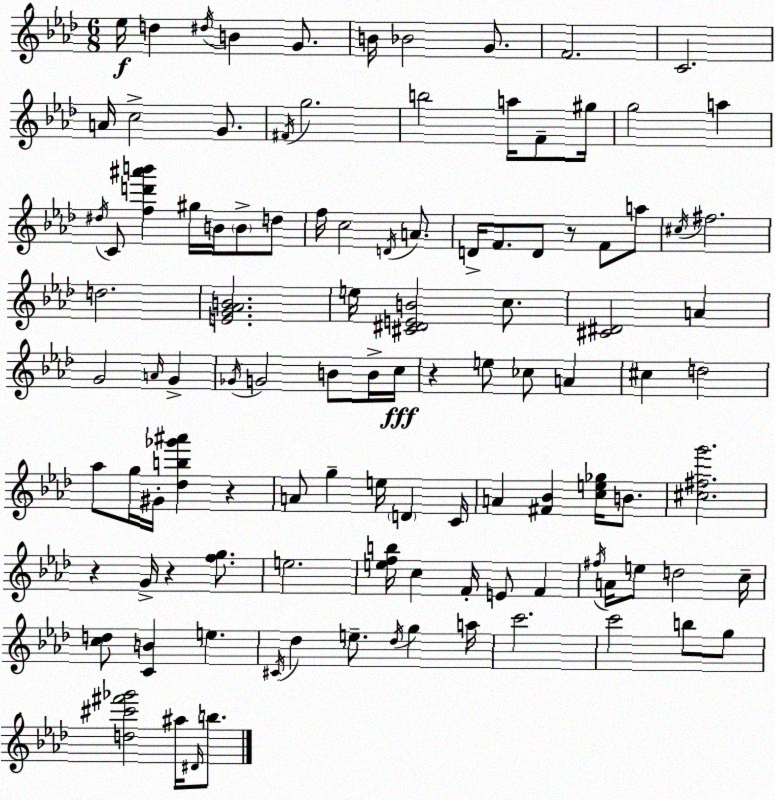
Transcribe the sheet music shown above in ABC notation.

X:1
T:
M:6/8
L:1/8
K:Fm
!f!e/2 =d2 {/^d/2} =B2 G3/2 | =B/2 _B4 G3/2 | F6 | C6 |
=A/2 !accent!c4 G3/2 | {/^F/2} g6 | =b4 =a/2 !tenuto!F ^g/2 | g4 =a2 |
{/^d/2} C [f=d'^a'=b']2 ^g/2 =B/2 !accent!=B =d | f/2 c4 {/=D/2} =A3/2 | !accent!=D/2 F3/2 =D z F =a | {/^c/2} ^f6 |
=d6 | [=EGA=B]6 | =e/2 [^C^D=E=B]4 =c3/2 | [^C^D]4 =A2 |
G4 {=A/2} !accent!G2 | {/_G/2} =G4 =B !accent!=B/2 !fff!c/2 | z2 =e _c =A2 | ^c2 =d4 |
a g/2 .^G/2 [d=b_g'^a']2 z2 | =A !tenuto!g2 =e/2 =D2 C/2 | =A2 [^FB]2 [c=e_g]/2 =B3/2 | [^c^fg']6 |
z2 !accent!G/2 z2 [fg]3/2 | =e6 | [=ef=b]/2 c2 .F/2 =E F2 | {/^f/2} =A/2 =e =d4 !tenuto!c/2 |
[c=d] [C=B]2 =e3 | {/^C/2} d2 !tenuto!=e3/2 {/d/2} g2 =a/2 | c'6 | c'4 =b g |
[=d^c'^f'_g']4 ^a/2 {^D/2} =b3/2 |]